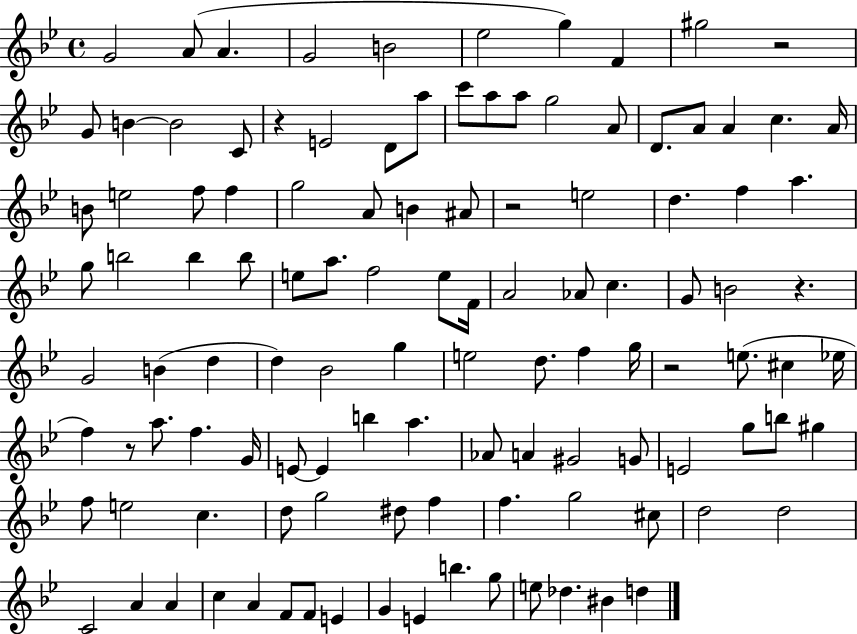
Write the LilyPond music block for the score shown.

{
  \clef treble
  \time 4/4
  \defaultTimeSignature
  \key bes \major
  g'2 a'8( a'4. | g'2 b'2 | ees''2 g''4) f'4 | gis''2 r2 | \break g'8 b'4~ b'2 c'8 | r4 e'2 d'8 a''8 | c'''8 a''8 a''8 g''2 a'8 | d'8. a'8 a'4 c''4. a'16 | \break b'8 e''2 f''8 f''4 | g''2 a'8 b'4 ais'8 | r2 e''2 | d''4. f''4 a''4. | \break g''8 b''2 b''4 b''8 | e''8 a''8. f''2 e''8 f'16 | a'2 aes'8 c''4. | g'8 b'2 r4. | \break g'2 b'4( d''4 | d''4) bes'2 g''4 | e''2 d''8. f''4 g''16 | r2 e''8.( cis''4 ees''16 | \break f''4) r8 a''8. f''4. g'16 | e'8~ e'4 b''4 a''4. | aes'8 a'4 gis'2 g'8 | e'2 g''8 b''8 gis''4 | \break f''8 e''2 c''4. | d''8 g''2 dis''8 f''4 | f''4. g''2 cis''8 | d''2 d''2 | \break c'2 a'4 a'4 | c''4 a'4 f'8 f'8 e'4 | g'4 e'4 b''4. g''8 | e''8 des''4. bis'4 d''4 | \break \bar "|."
}